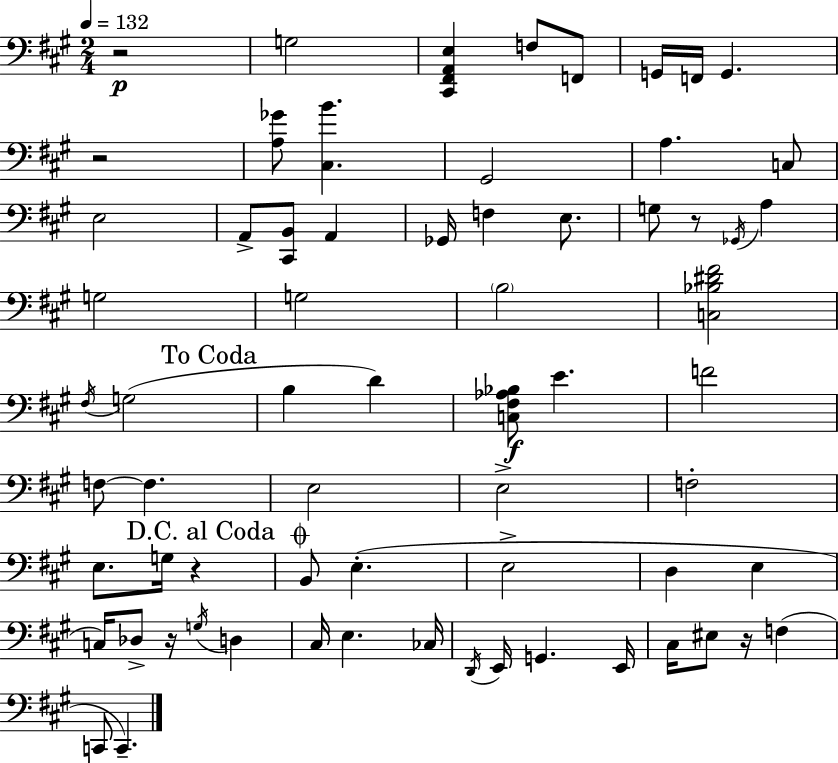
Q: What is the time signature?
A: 2/4